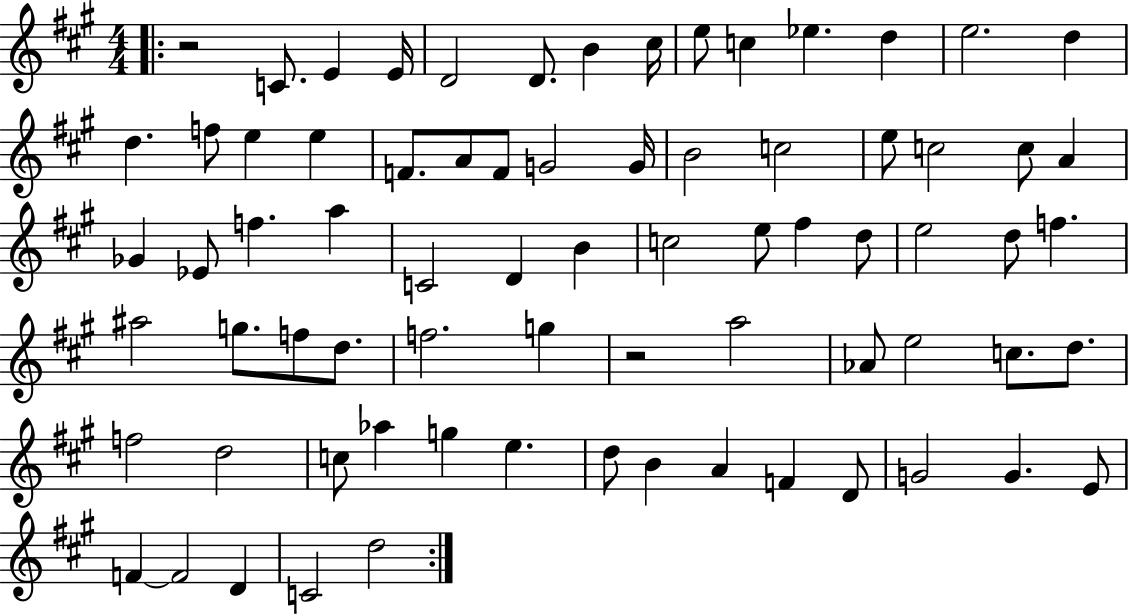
{
  \clef treble
  \numericTimeSignature
  \time 4/4
  \key a \major
  \repeat volta 2 { \bar ".|:" r2 c'8. e'4 e'16 | d'2 d'8. b'4 cis''16 | e''8 c''4 ees''4. d''4 | e''2. d''4 | \break d''4. f''8 e''4 e''4 | f'8. a'8 f'8 g'2 g'16 | b'2 c''2 | e''8 c''2 c''8 a'4 | \break ges'4 ees'8 f''4. a''4 | c'2 d'4 b'4 | c''2 e''8 fis''4 d''8 | e''2 d''8 f''4. | \break ais''2 g''8. f''8 d''8. | f''2. g''4 | r2 a''2 | aes'8 e''2 c''8. d''8. | \break f''2 d''2 | c''8 aes''4 g''4 e''4. | d''8 b'4 a'4 f'4 d'8 | g'2 g'4. e'8 | \break f'4~ f'2 d'4 | c'2 d''2 | }
}